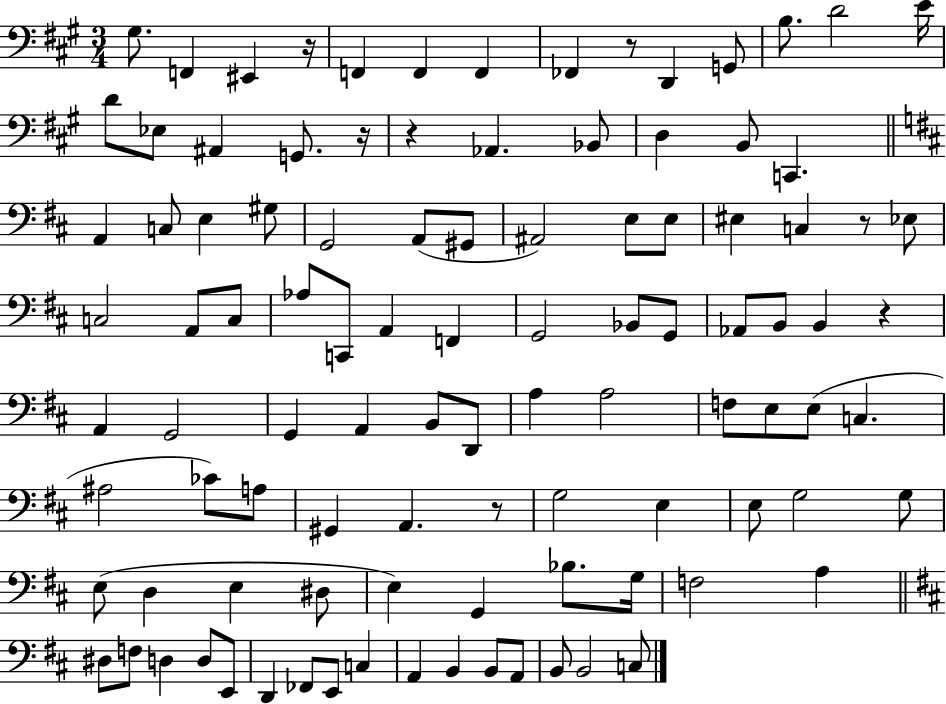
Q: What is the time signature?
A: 3/4